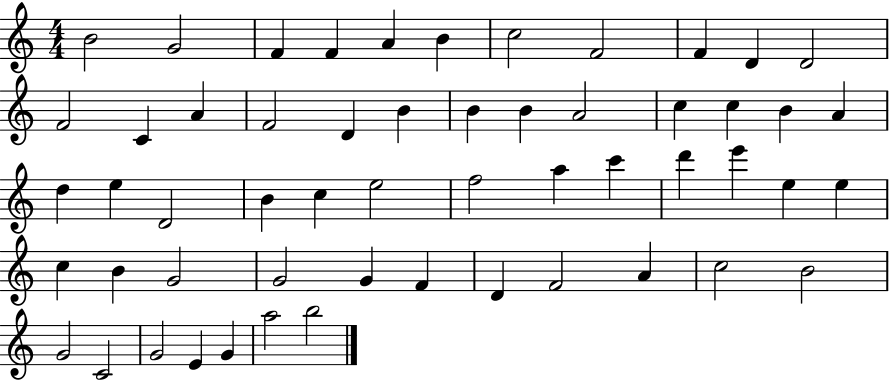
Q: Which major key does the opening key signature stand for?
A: C major